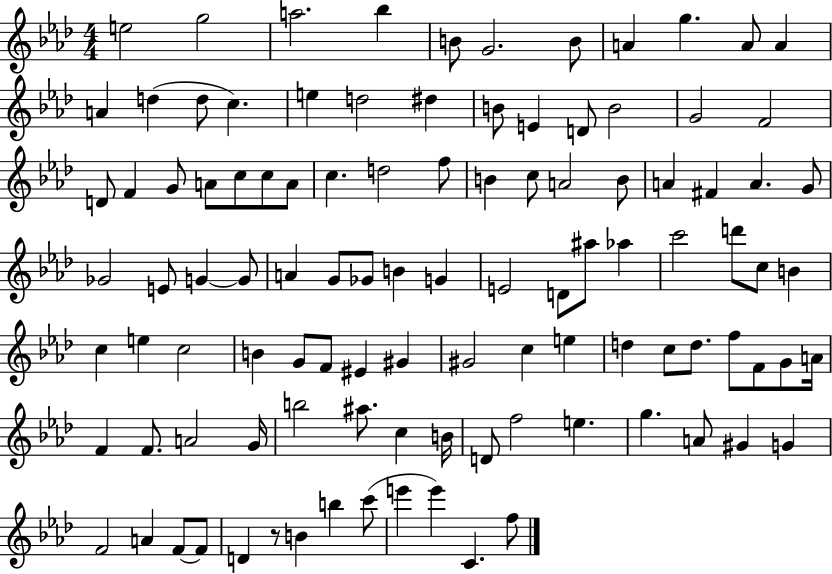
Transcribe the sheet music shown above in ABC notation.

X:1
T:
M:4/4
L:1/8
K:Ab
=e4 g4 | =a6 b2 | =B G6 =B | =A2 g3 =A =A2 |
=A2 (=d2 =d c3) | =e2 =d4 ^d2 | =B =E2 =D =B4 | G4 F4 |
=D F2 G =A c c =A | c3 =d4 f | =B2 c =A4 =B | =A2 ^F2 =A3 G |
_G4 =E =G2- =G | =A2 G _G =B2 =G2 | =E4 =D ^a _a2 | c'4 =d' c =B2 |
c2 =e2 c4 | =B2 G F ^E2 ^G2 | ^G4 c2 =e2 | =d2 c =d3/2 f F G =A/2 |
F2 F3/2 =A4 G/2 | =b4 ^a3/2 c2 =B/2 | =D f4 =e3 | g3 =A ^G2 =G2 |
F4 =A2 F- F | =D2 z =B2 =b2 (c' | =e'2 =e'2) C3 f |]